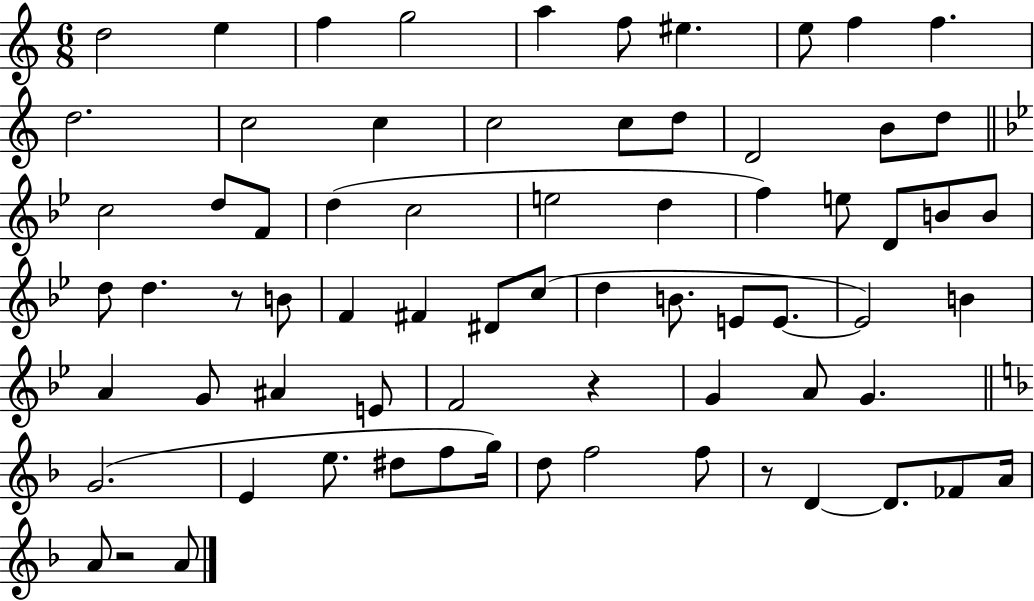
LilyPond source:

{
  \clef treble
  \numericTimeSignature
  \time 6/8
  \key c \major
  d''2 e''4 | f''4 g''2 | a''4 f''8 eis''4. | e''8 f''4 f''4. | \break d''2. | c''2 c''4 | c''2 c''8 d''8 | d'2 b'8 d''8 | \break \bar "||" \break \key g \minor c''2 d''8 f'8 | d''4( c''2 | e''2 d''4 | f''4) e''8 d'8 b'8 b'8 | \break d''8 d''4. r8 b'8 | f'4 fis'4 dis'8 c''8( | d''4 b'8. e'8 e'8.~ | e'2) b'4 | \break a'4 g'8 ais'4 e'8 | f'2 r4 | g'4 a'8 g'4. | \bar "||" \break \key f \major g'2.( | e'4 e''8. dis''8 f''8 g''16) | d''8 f''2 f''8 | r8 d'4~ d'8. fes'8 a'16 | \break a'8 r2 a'8 | \bar "|."
}